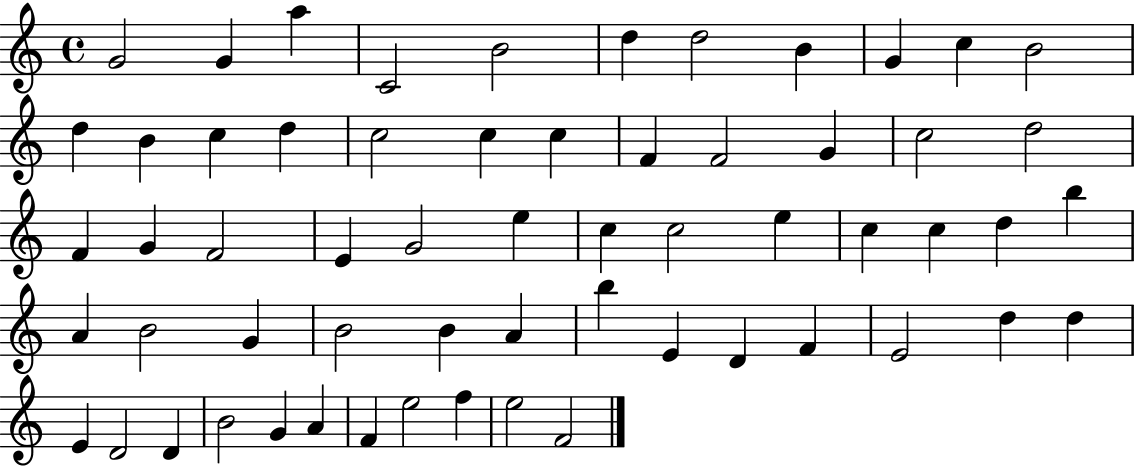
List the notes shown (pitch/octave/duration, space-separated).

G4/h G4/q A5/q C4/h B4/h D5/q D5/h B4/q G4/q C5/q B4/h D5/q B4/q C5/q D5/q C5/h C5/q C5/q F4/q F4/h G4/q C5/h D5/h F4/q G4/q F4/h E4/q G4/h E5/q C5/q C5/h E5/q C5/q C5/q D5/q B5/q A4/q B4/h G4/q B4/h B4/q A4/q B5/q E4/q D4/q F4/q E4/h D5/q D5/q E4/q D4/h D4/q B4/h G4/q A4/q F4/q E5/h F5/q E5/h F4/h